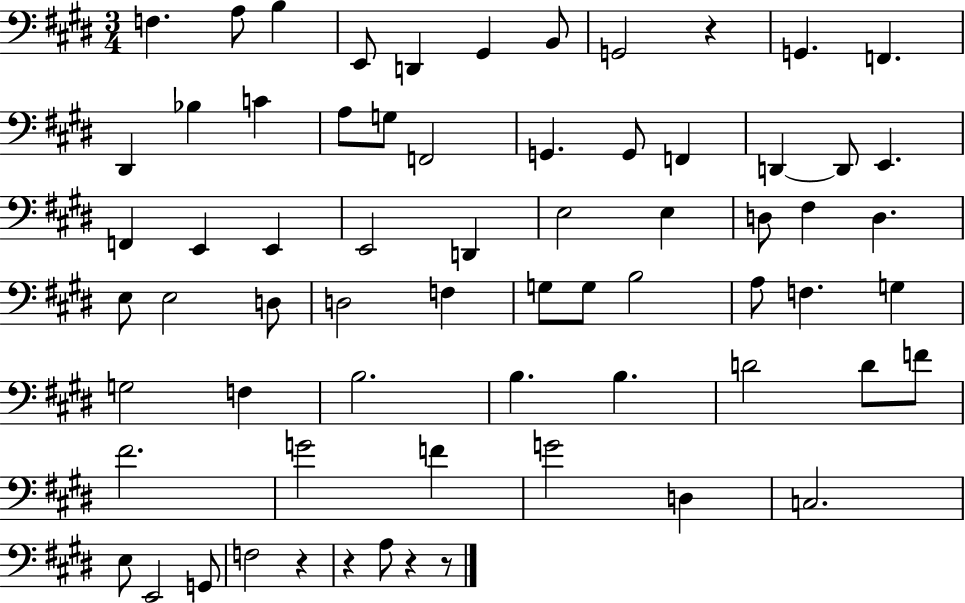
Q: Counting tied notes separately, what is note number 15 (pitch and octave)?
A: G3